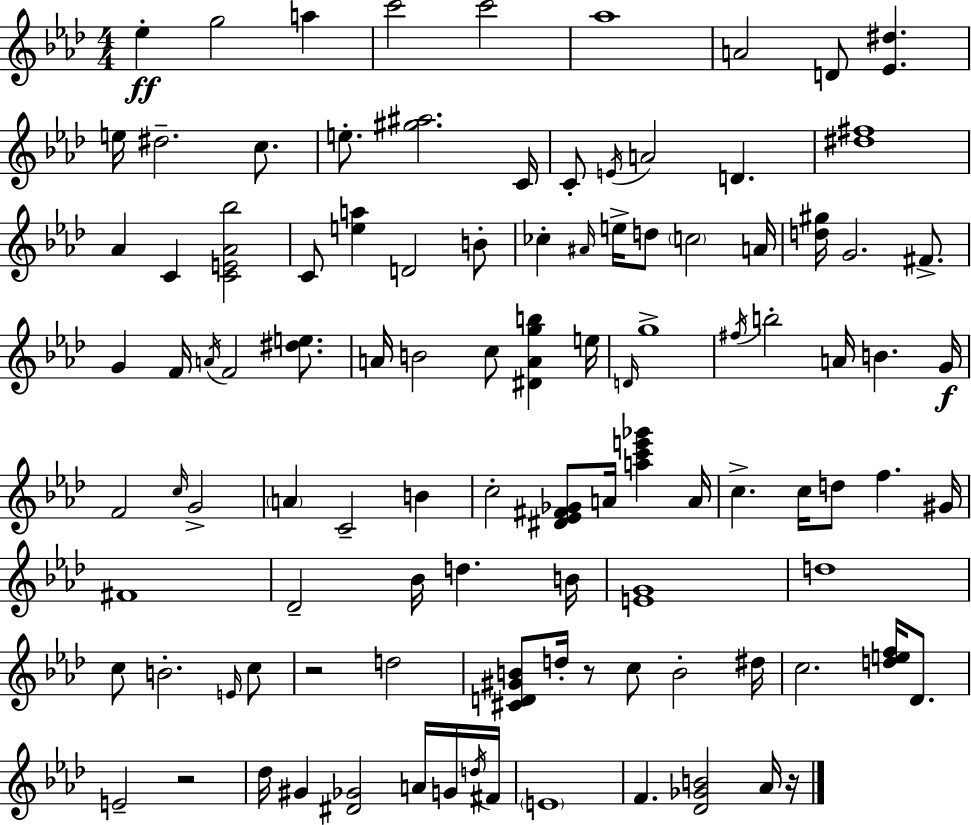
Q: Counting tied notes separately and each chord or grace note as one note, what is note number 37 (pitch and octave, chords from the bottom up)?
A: G4